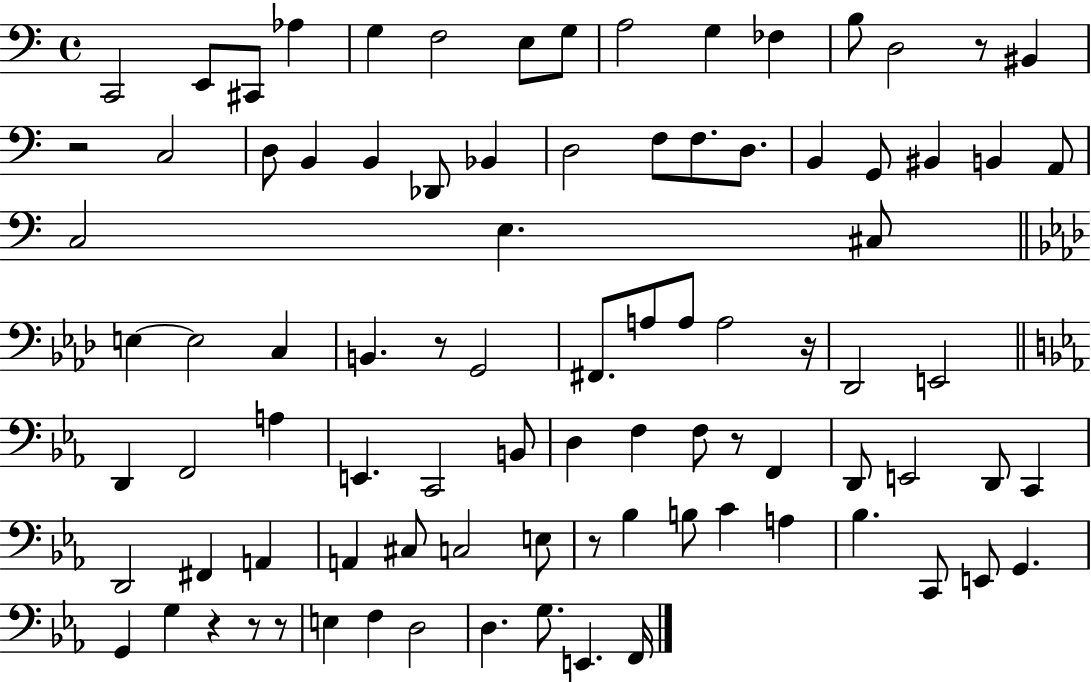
C2/h E2/e C#2/e Ab3/q G3/q F3/h E3/e G3/e A3/h G3/q Fb3/q B3/e D3/h R/e B#2/q R/h C3/h D3/e B2/q B2/q Db2/e Bb2/q D3/h F3/e F3/e. D3/e. B2/q G2/e B#2/q B2/q A2/e C3/h E3/q. C#3/e E3/q E3/h C3/q B2/q. R/e G2/h F#2/e. A3/e A3/e A3/h R/s Db2/h E2/h D2/q F2/h A3/q E2/q. C2/h B2/e D3/q F3/q F3/e R/e F2/q D2/e E2/h D2/e C2/q D2/h F#2/q A2/q A2/q C#3/e C3/h E3/e R/e Bb3/q B3/e C4/q A3/q Bb3/q. C2/e E2/e G2/q. G2/q G3/q R/q R/e R/e E3/q F3/q D3/h D3/q. G3/e. E2/q. F2/s